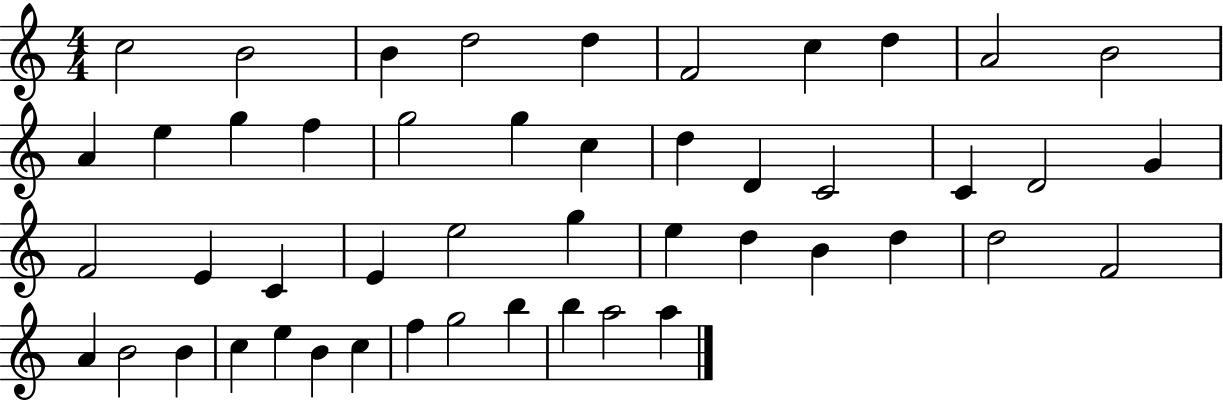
{
  \clef treble
  \numericTimeSignature
  \time 4/4
  \key c \major
  c''2 b'2 | b'4 d''2 d''4 | f'2 c''4 d''4 | a'2 b'2 | \break a'4 e''4 g''4 f''4 | g''2 g''4 c''4 | d''4 d'4 c'2 | c'4 d'2 g'4 | \break f'2 e'4 c'4 | e'4 e''2 g''4 | e''4 d''4 b'4 d''4 | d''2 f'2 | \break a'4 b'2 b'4 | c''4 e''4 b'4 c''4 | f''4 g''2 b''4 | b''4 a''2 a''4 | \break \bar "|."
}